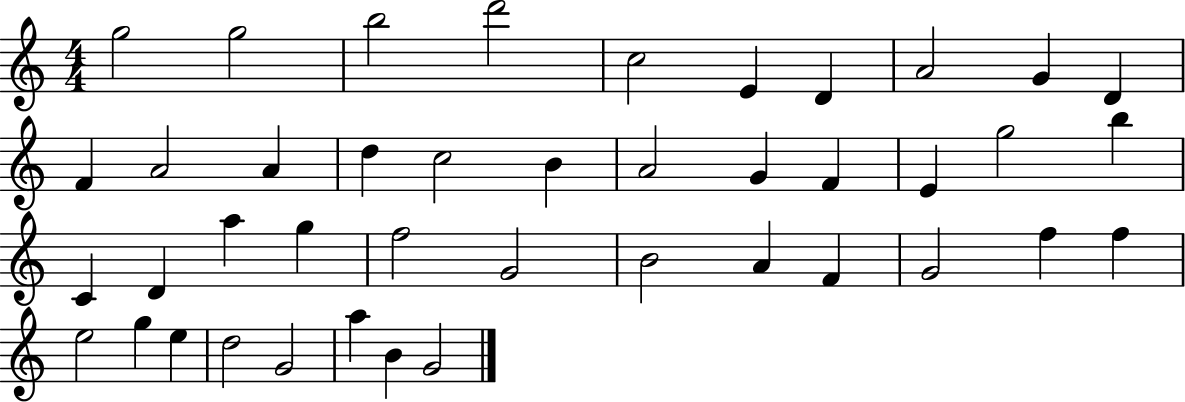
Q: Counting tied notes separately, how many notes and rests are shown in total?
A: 42